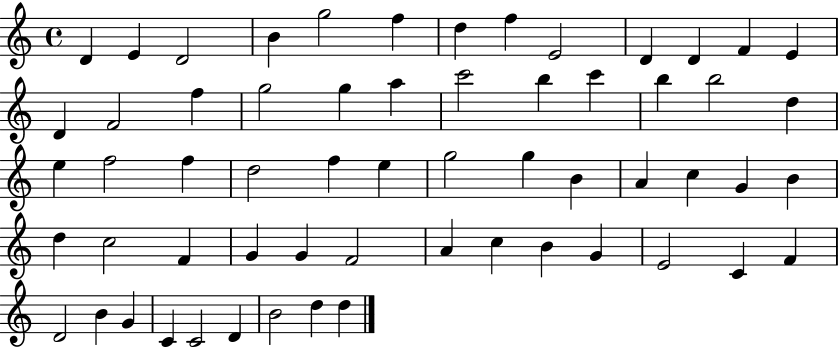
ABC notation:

X:1
T:
M:C
L:1/8
K:C
D2 E2 D4 | B2 g4 f2 | d2 f2 E4 | D2 D2 F2 E2 |
D2 F4 f2 | g4 g2 a2 | c'4 b2 c'2 | b2 b4 d2 |
e2 f4 f2 | d4 f2 e2 | g4 g2 B2 | A2 c2 G2 B2 |
d2 c4 F2 | G2 G2 F4 | A2 c2 B2 G2 | E4 C2 F2 |
D4 B2 G2 | C2 C4 D2 | B4 d2 d2 |]